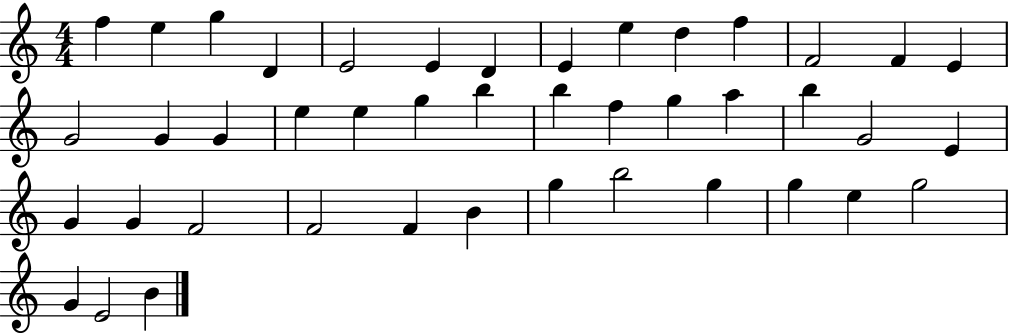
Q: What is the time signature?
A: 4/4